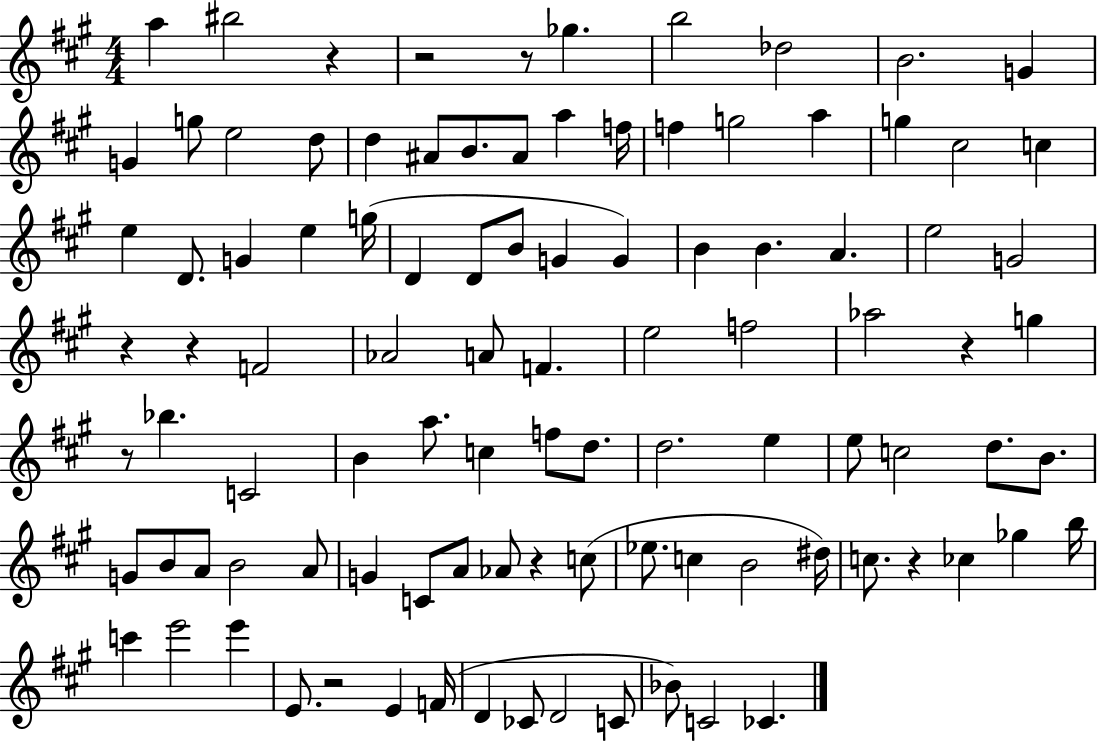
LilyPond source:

{
  \clef treble
  \numericTimeSignature
  \time 4/4
  \key a \major
  a''4 bis''2 r4 | r2 r8 ges''4. | b''2 des''2 | b'2. g'4 | \break g'4 g''8 e''2 d''8 | d''4 ais'8 b'8. ais'8 a''4 f''16 | f''4 g''2 a''4 | g''4 cis''2 c''4 | \break e''4 d'8. g'4 e''4 g''16( | d'4 d'8 b'8 g'4 g'4) | b'4 b'4. a'4. | e''2 g'2 | \break r4 r4 f'2 | aes'2 a'8 f'4. | e''2 f''2 | aes''2 r4 g''4 | \break r8 bes''4. c'2 | b'4 a''8. c''4 f''8 d''8. | d''2. e''4 | e''8 c''2 d''8. b'8. | \break g'8 b'8 a'8 b'2 a'8 | g'4 c'8 a'8 aes'8 r4 c''8( | ees''8. c''4 b'2 dis''16) | c''8. r4 ces''4 ges''4 b''16 | \break c'''4 e'''2 e'''4 | e'8. r2 e'4 f'16( | d'4 ces'8 d'2 c'8 | bes'8) c'2 ces'4. | \break \bar "|."
}